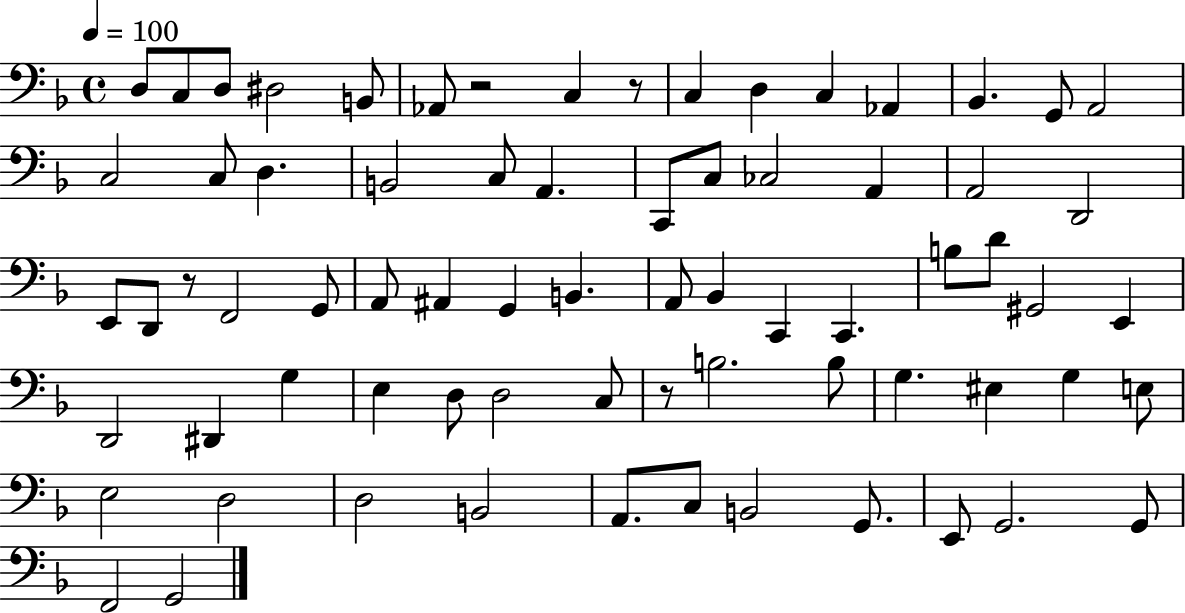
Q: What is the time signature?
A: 4/4